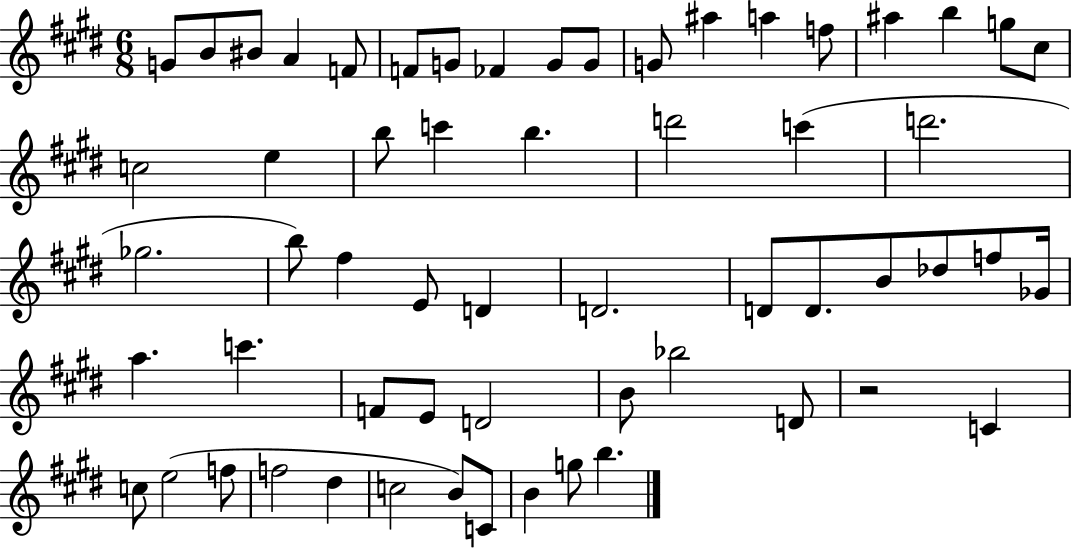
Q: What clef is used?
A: treble